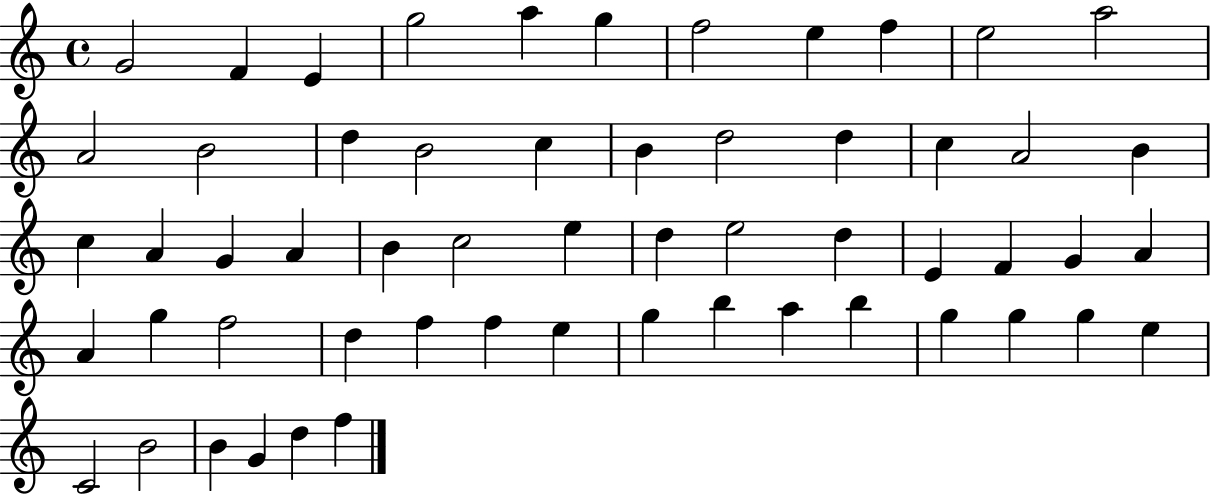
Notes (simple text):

G4/h F4/q E4/q G5/h A5/q G5/q F5/h E5/q F5/q E5/h A5/h A4/h B4/h D5/q B4/h C5/q B4/q D5/h D5/q C5/q A4/h B4/q C5/q A4/q G4/q A4/q B4/q C5/h E5/q D5/q E5/h D5/q E4/q F4/q G4/q A4/q A4/q G5/q F5/h D5/q F5/q F5/q E5/q G5/q B5/q A5/q B5/q G5/q G5/q G5/q E5/q C4/h B4/h B4/q G4/q D5/q F5/q